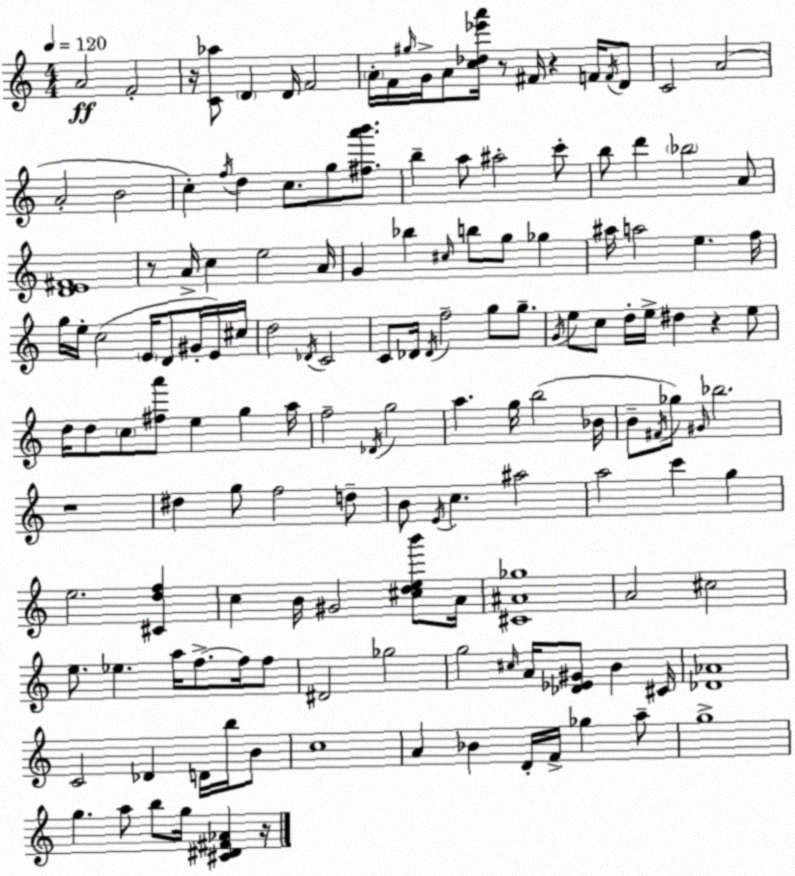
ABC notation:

X:1
T:
M:4/4
L:1/8
Q:1/4=120
K:Am
!ff!A4 .F4 | z/2 [C_a] D2 D/2 F4 | .A/2 F/2 {^g/2} !accent!=G/2 A [c_d_e'a']/2 z ^F/2 z2 =F/2 {/=F/2} =D | C4 (A4 |
.A4 B4 | .c2) {/f/2} d2 c3/2 g [^fa'b']3/2 | !tenuto!b2 a .^a4 .c' | b d'2 _b4 A |
[DE^F]8 | z !accent!A/2 c2 e4 A/2 | G2 _b2 {^c/2} =b g _g2 | ^a/2 =a4 e3 f/2 |
g/2 .e/2 (c4 E/2 D .^G/2 E/2) ^c/2 | d4 {/_D/2} C4 | C _D/2 {/_D/2} !tenuto!f4 g !tenuto!g3/2 | {/G/2} e c .d/2 !accent!e/2 ^d2 z2 e |
d/2 d c [^fa'] e2 g2 a/2 | !tenuto!f4 {/_D/2} g4 | a3 g/2 (b4 _B/2 | !tenuto!B {/^F/2} _g) {^G/2} _b6 |
z8 | ^d2 g f4 !tenuto!=d | B {/E/2} c3 ^a4 | a4 c'2 g2 |
e6 [^Cdf]2 | c2 B/2 ^G4 [^cdeb'] A/2 | [^C^A_g]8 | A4 ^c4 |
e3/2 _e3 a/2 !accent!f3/2- f/2 f | ^D4 _g4 | g4 {^c/2} A/2 [_D_E^G] B2 ^C/2 | [_D_A]8 |
C4 _D2 =D/2 b/2 B | c8 | A2 _B2 .D/2 !accent!F/2 _g2 !tenuto!a | !accent!g8 |
g3 a b g/2 [^C^D^F_A]2 z/2 |]